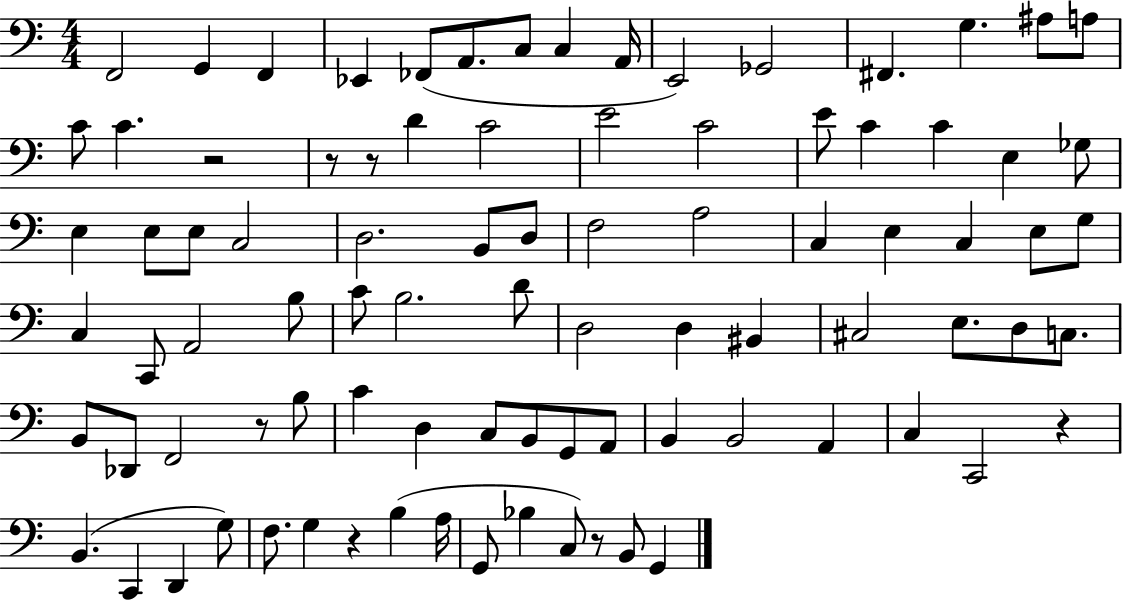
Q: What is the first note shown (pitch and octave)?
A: F2